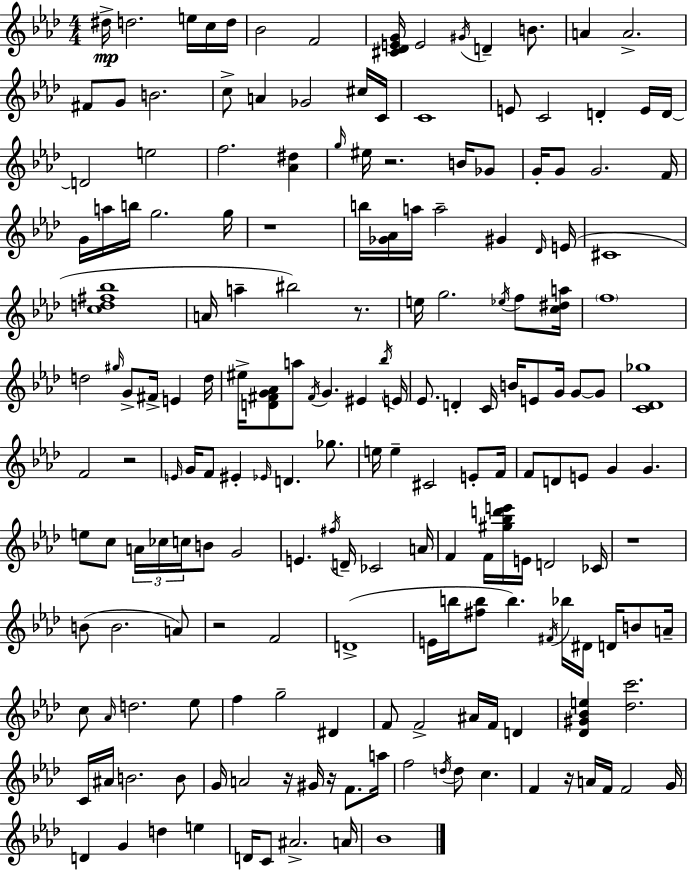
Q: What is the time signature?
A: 4/4